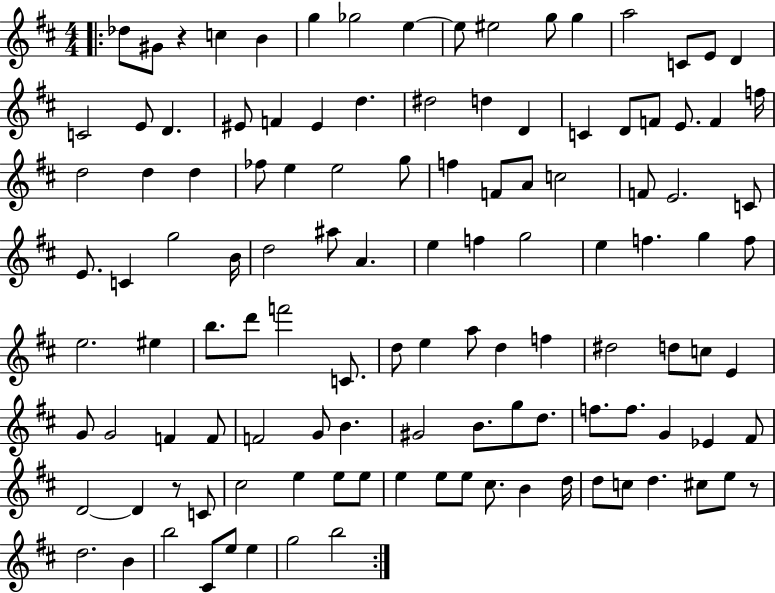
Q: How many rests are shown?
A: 3